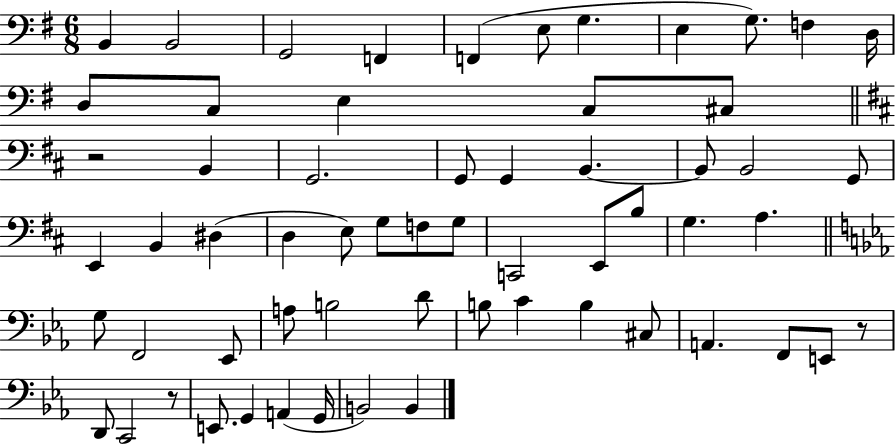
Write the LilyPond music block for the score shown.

{
  \clef bass
  \numericTimeSignature
  \time 6/8
  \key g \major
  b,4 b,2 | g,2 f,4 | f,4( e8 g4. | e4 g8.) f4 d16 | \break d8 c8 e4 c8 cis8 | \bar "||" \break \key d \major r2 b,4 | g,2. | g,8 g,4 b,4.~ | b,8 b,2 g,8 | \break e,4 b,4 dis4( | d4 e8) g8 f8 g8 | c,2 e,8 b8 | g4. a4. | \break \bar "||" \break \key ees \major g8 f,2 ees,8 | a8 b2 d'8 | b8 c'4 b4 cis8 | a,4. f,8 e,8 r8 | \break d,8 c,2 r8 | e,8. g,4 a,4( g,16 | b,2) b,4 | \bar "|."
}